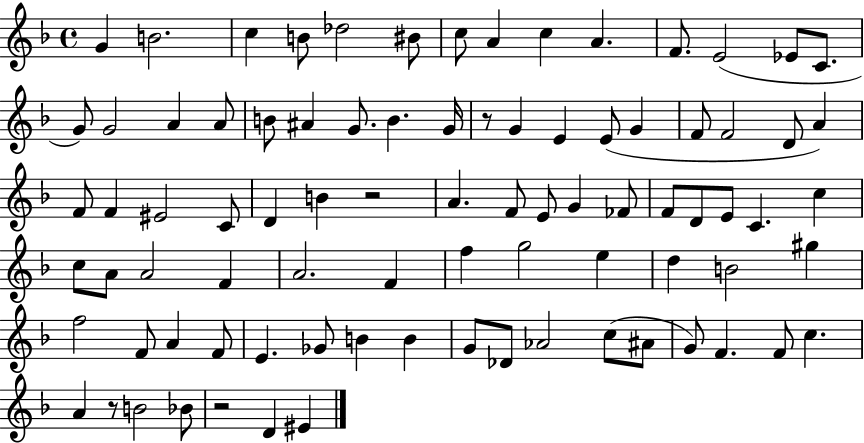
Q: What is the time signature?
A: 4/4